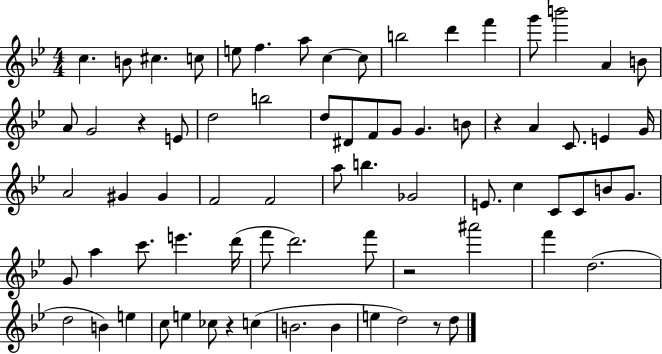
C5/q. B4/e C#5/q. C5/e E5/e F5/q. A5/e C5/q C5/e B5/h D6/q F6/q G6/e B6/h A4/q B4/e A4/e G4/h R/q E4/e D5/h B5/h D5/e D#4/e F4/e G4/e G4/q. B4/e R/q A4/q C4/e. E4/q G4/s A4/h G#4/q G#4/q F4/h F4/h A5/e B5/q. Gb4/h E4/e. C5/q C4/e C4/e B4/e G4/e. G4/e A5/q C6/e. E6/q. D6/s F6/e D6/h. F6/e R/h A#6/h F6/q D5/h. D5/h B4/q E5/q C5/e E5/q Cb5/e R/q C5/q B4/h. B4/q E5/q D5/h R/e D5/e